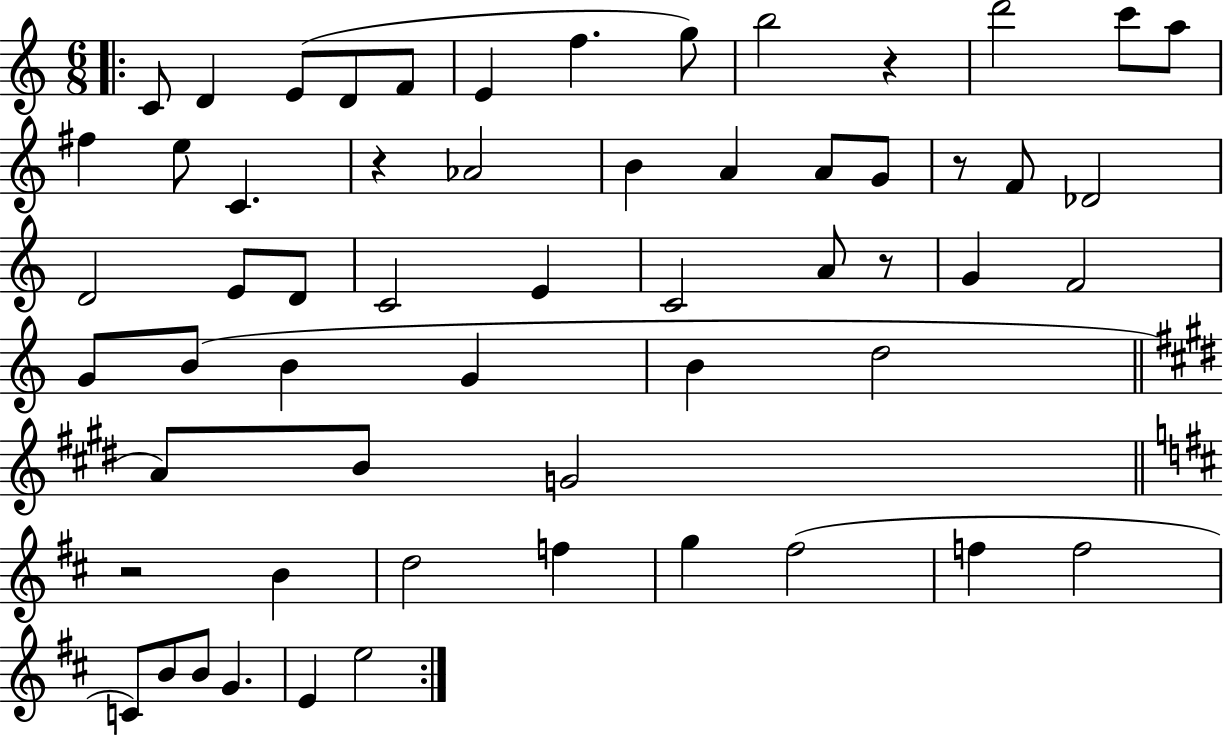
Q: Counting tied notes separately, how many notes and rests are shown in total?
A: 58